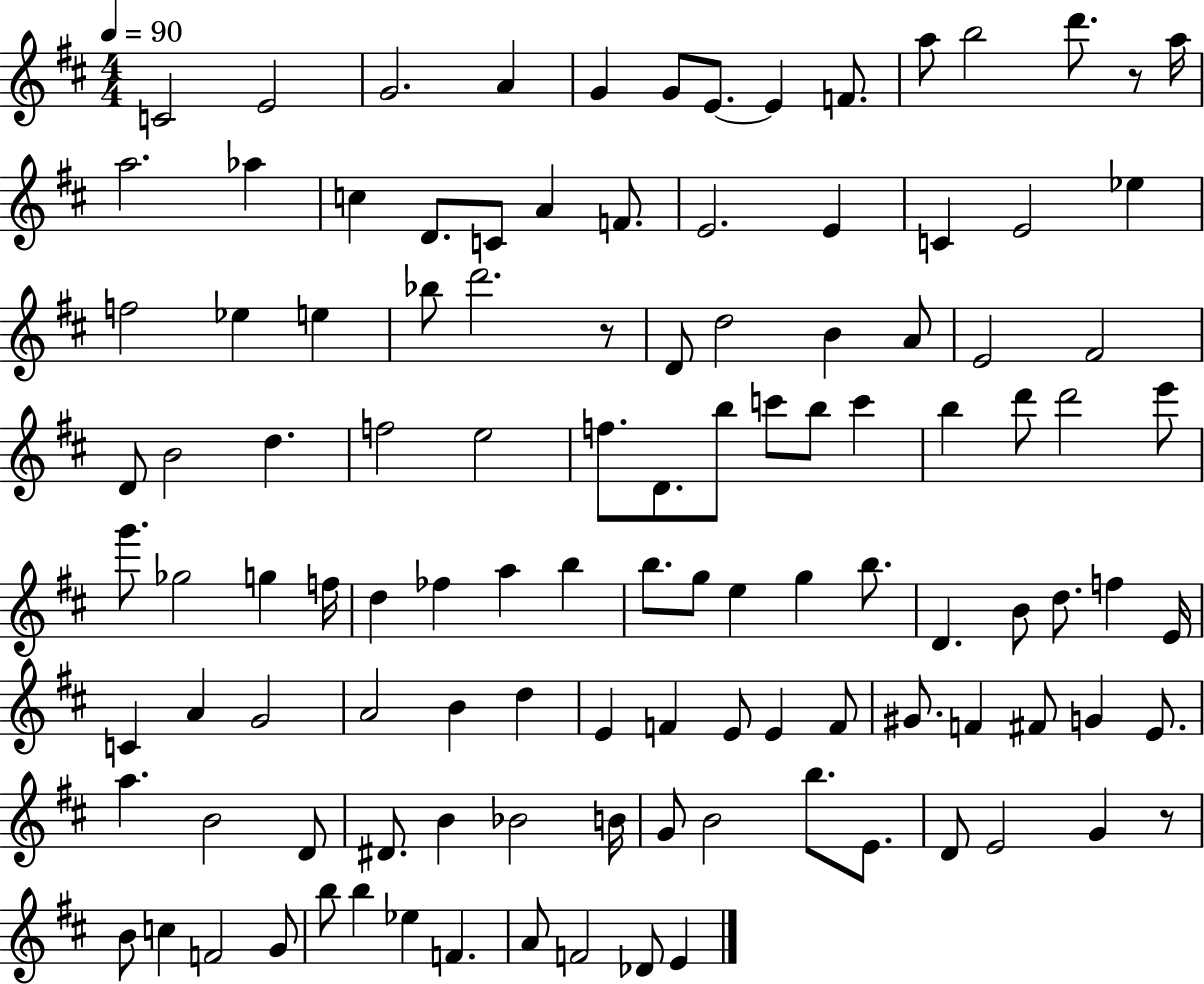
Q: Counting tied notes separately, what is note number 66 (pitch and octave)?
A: B4